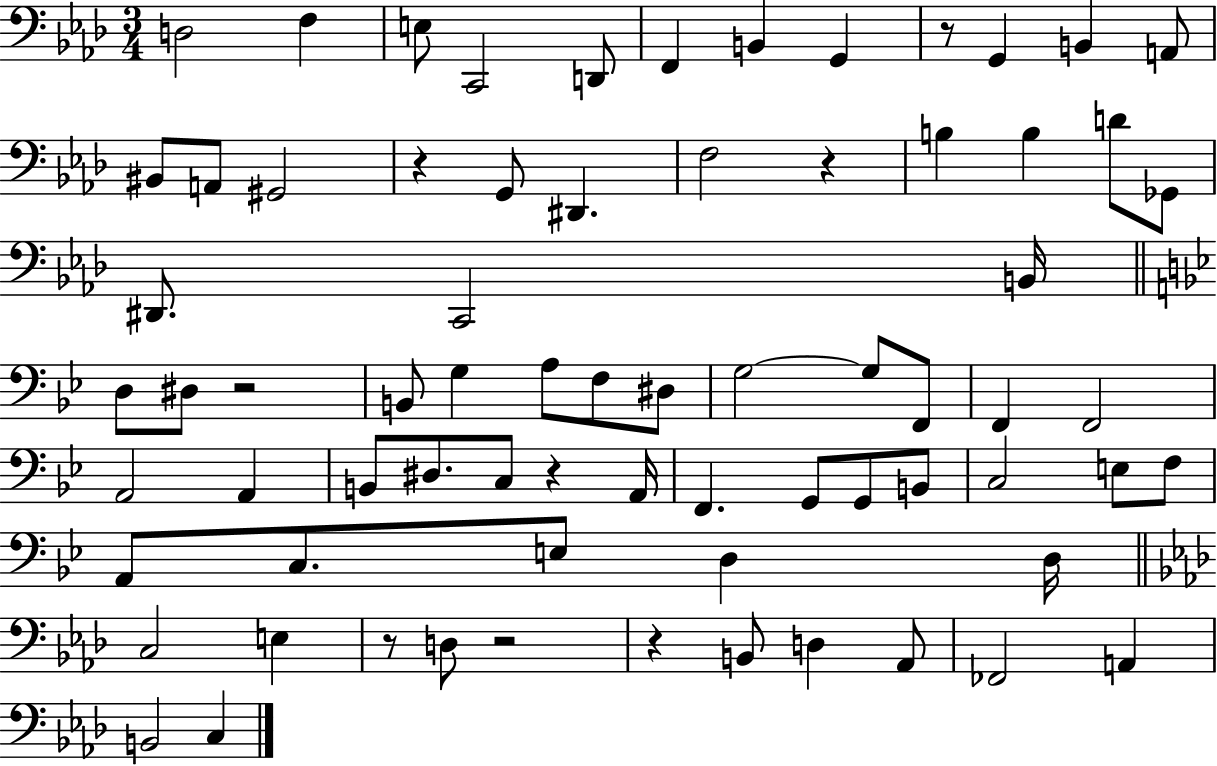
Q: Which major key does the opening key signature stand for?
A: Ab major